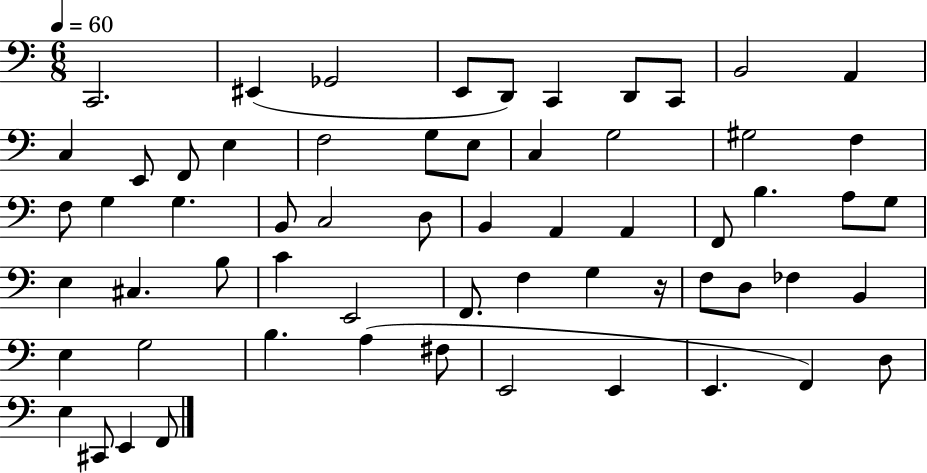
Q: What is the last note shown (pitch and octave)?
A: F2